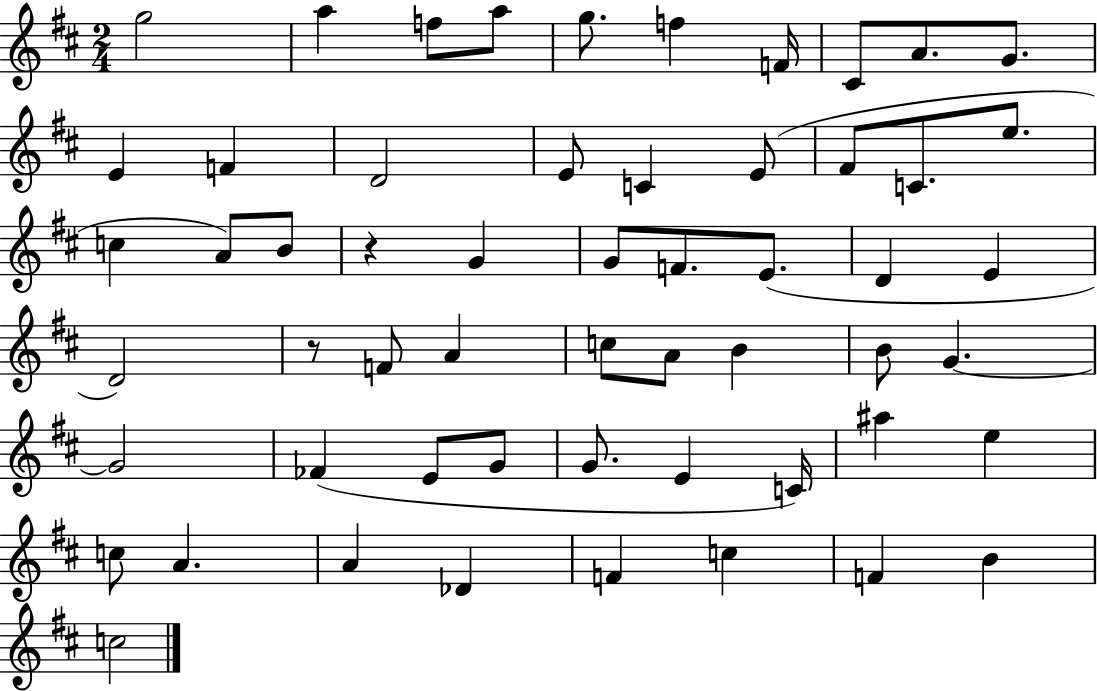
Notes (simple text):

G5/h A5/q F5/e A5/e G5/e. F5/q F4/s C#4/e A4/e. G4/e. E4/q F4/q D4/h E4/e C4/q E4/e F#4/e C4/e. E5/e. C5/q A4/e B4/e R/q G4/q G4/e F4/e. E4/e. D4/q E4/q D4/h R/e F4/e A4/q C5/e A4/e B4/q B4/e G4/q. G4/h Fb4/q E4/e G4/e G4/e. E4/q C4/s A#5/q E5/q C5/e A4/q. A4/q Db4/q F4/q C5/q F4/q B4/q C5/h